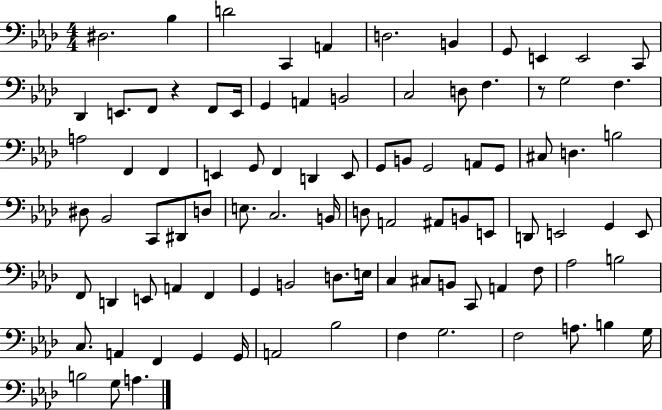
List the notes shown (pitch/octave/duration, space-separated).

D#3/h. Bb3/q D4/h C2/q A2/q D3/h. B2/q G2/e E2/q E2/h C2/e Db2/q E2/e. F2/e R/q F2/e E2/s G2/q A2/q B2/h C3/h D3/e F3/q. R/e G3/h F3/q. A3/h F2/q F2/q E2/q G2/e F2/q D2/q E2/e G2/e B2/e G2/h A2/e G2/e C#3/e D3/q. B3/h D#3/e Bb2/h C2/e D#2/e D3/e E3/e. C3/h. B2/s D3/e A2/h A#2/e B2/e E2/e D2/e E2/h G2/q E2/e F2/e D2/q E2/e A2/q F2/q G2/q B2/h D3/e. E3/s C3/q C#3/e B2/e C2/e A2/q F3/e Ab3/h B3/h C3/e. A2/q F2/q G2/q G2/s A2/h Bb3/h F3/q G3/h. F3/h A3/e. B3/q G3/s B3/h G3/e A3/q.